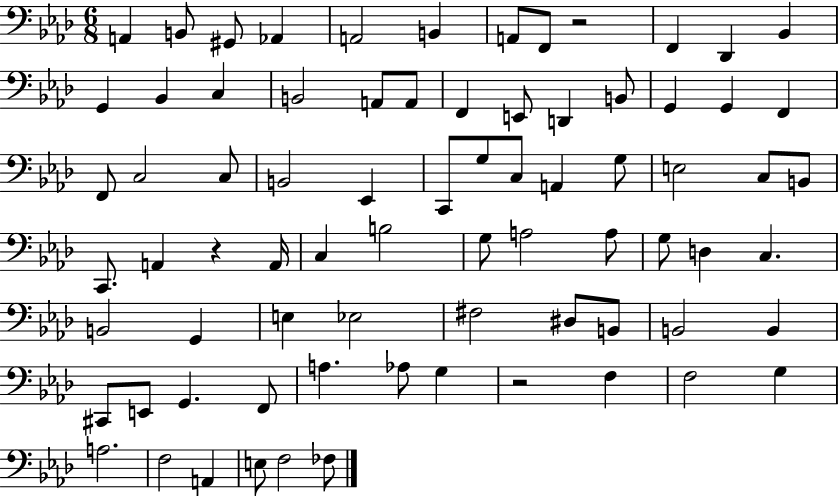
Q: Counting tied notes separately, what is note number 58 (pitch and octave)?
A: C#2